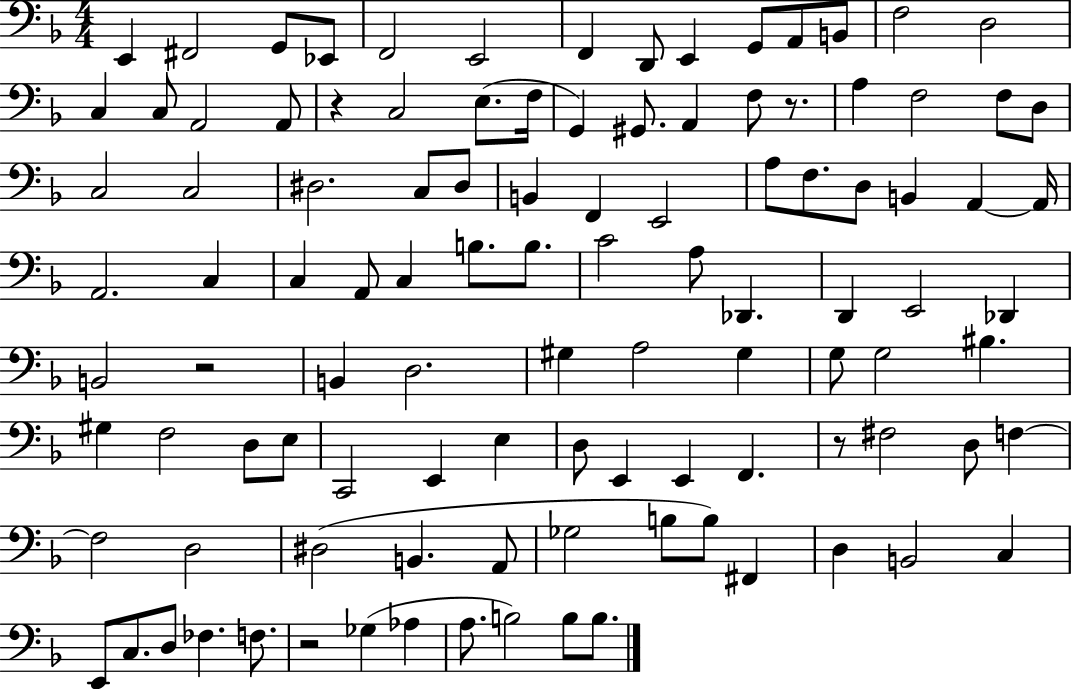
E2/q F#2/h G2/e Eb2/e F2/h E2/h F2/q D2/e E2/q G2/e A2/e B2/e F3/h D3/h C3/q C3/e A2/h A2/e R/q C3/h E3/e. F3/s G2/q G#2/e. A2/q F3/e R/e. A3/q F3/h F3/e D3/e C3/h C3/h D#3/h. C3/e D#3/e B2/q F2/q E2/h A3/e F3/e. D3/e B2/q A2/q A2/s A2/h. C3/q C3/q A2/e C3/q B3/e. B3/e. C4/h A3/e Db2/q. D2/q E2/h Db2/q B2/h R/h B2/q D3/h. G#3/q A3/h G#3/q G3/e G3/h B#3/q. G#3/q F3/h D3/e E3/e C2/h E2/q E3/q D3/e E2/q E2/q F2/q. R/e F#3/h D3/e F3/q F3/h D3/h D#3/h B2/q. A2/e Gb3/h B3/e B3/e F#2/q D3/q B2/h C3/q E2/e C3/e. D3/e Fb3/q. F3/e. R/h Gb3/q Ab3/q A3/e. B3/h B3/e B3/e.